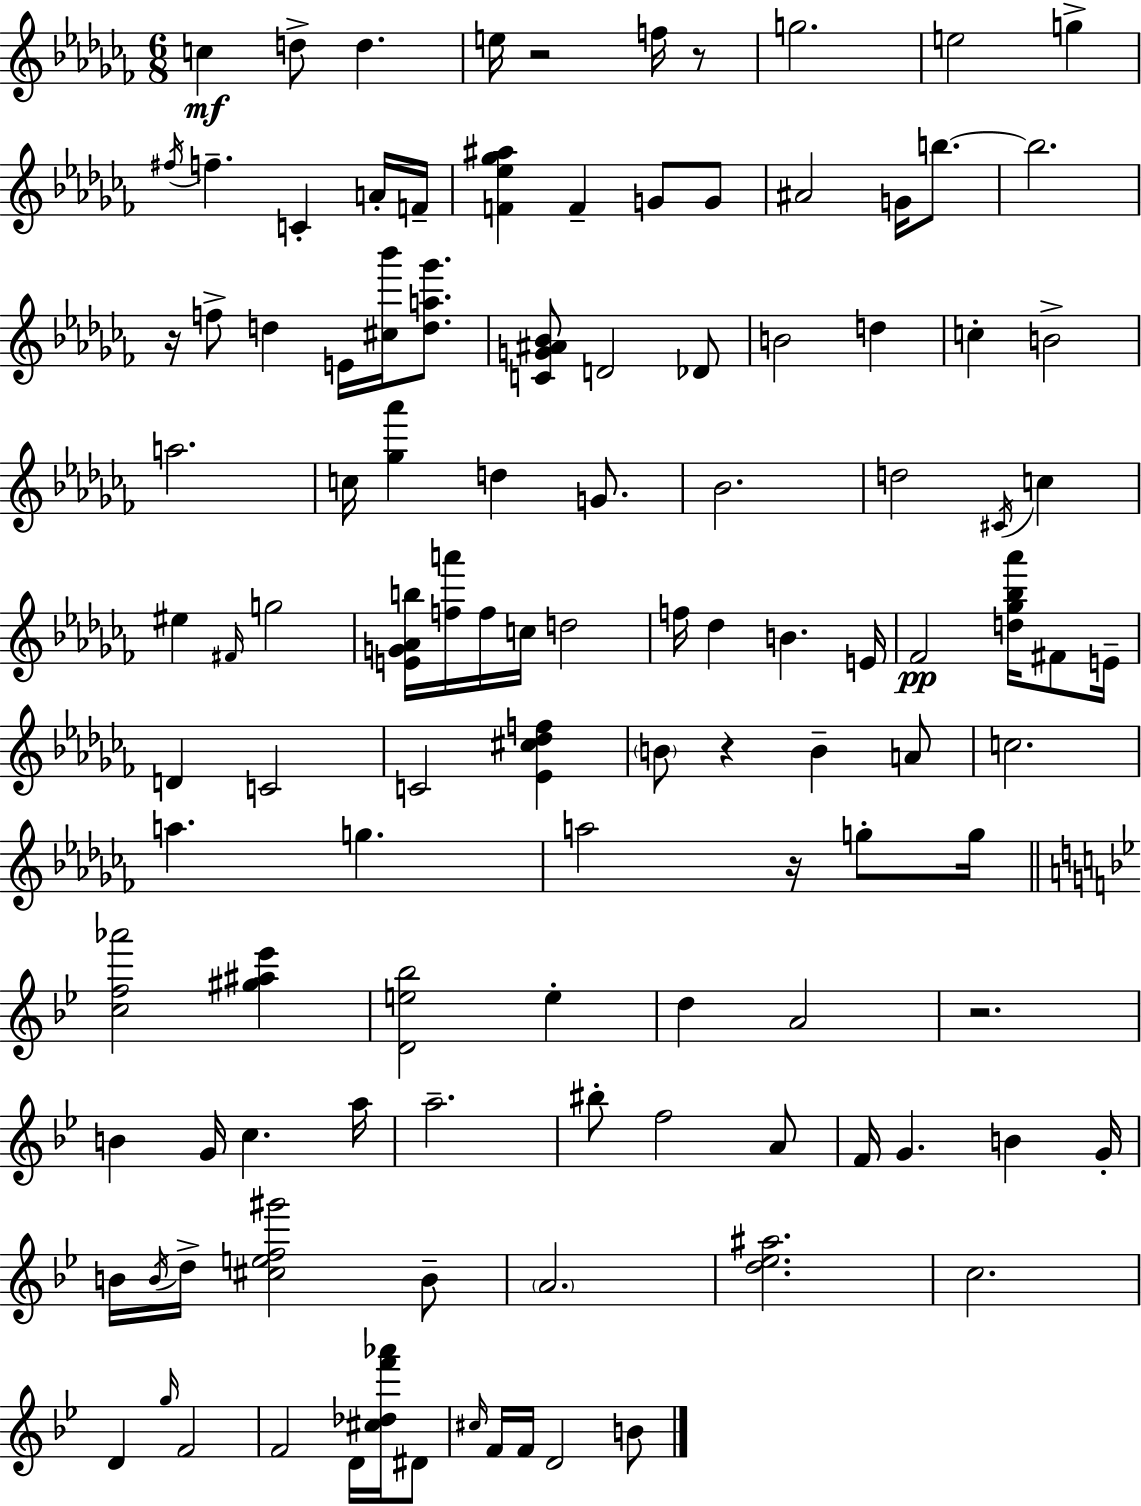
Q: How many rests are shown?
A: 6